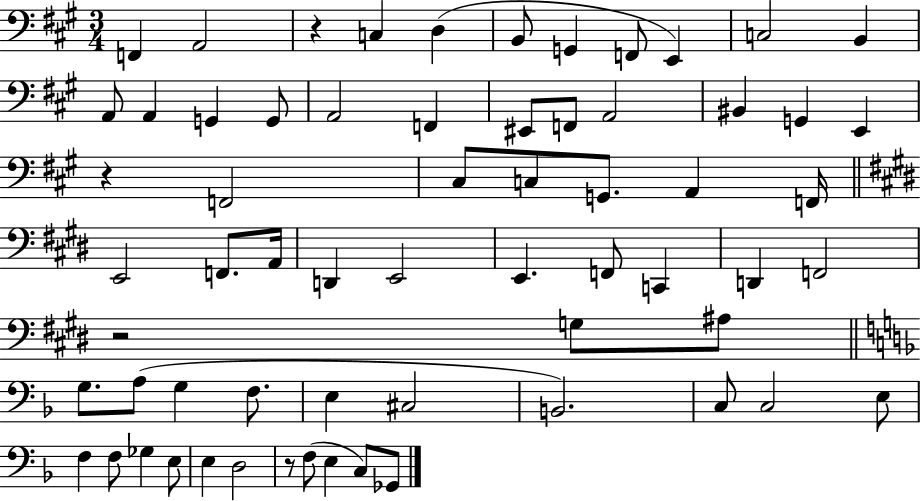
X:1
T:
M:3/4
L:1/8
K:A clef=bass
=F,,2 A,,4 | z2 =C,2 (D,2 | B,, =G,,2 =F,, E,,2) | =C,4 B,,2 |
A,, A,,2 =G,,2 =G,, | A,,4 =F,,2 | ^E,, =F,, A,,4 | ^B,,2 =G,,2 E,,2 |
z2 =F,,4 | C, =C, =G,,3/2 A,,2 =F,,/2 ||
K:E clef=bass
E,,4 =F,,3/2 A,,/2 | =D,,2 E,,4 | E,,3 =F,, =C,,2 | =D,,2 =F,,4 |
z4 =G, ^A, ||
K:F clef=bass
G,3/2 (A, G,2 F,3/2 | E,2 ^C,4 | =B,,6) | C, C,4 E, |
F,2 F, _G,2 E, | E,2 D,4 | z (F, E,2 C,) _G,, |]